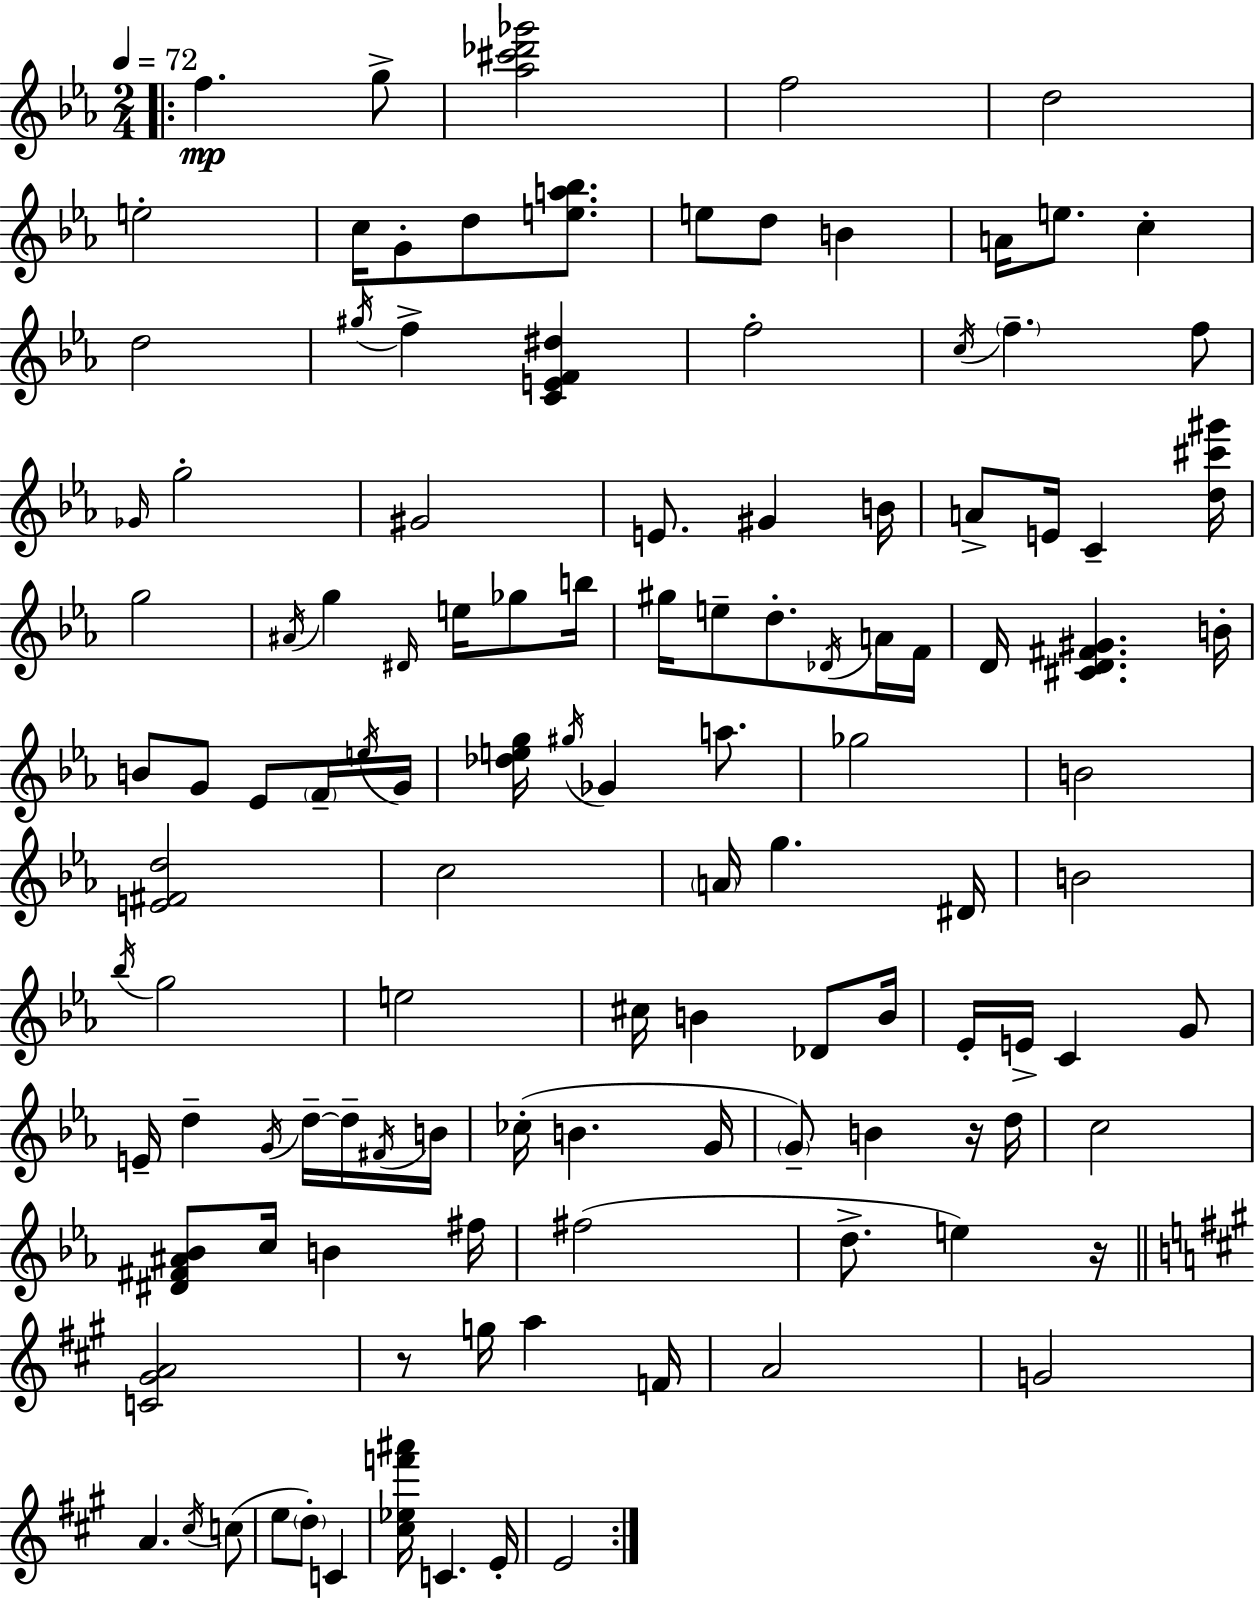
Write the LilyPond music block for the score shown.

{
  \clef treble
  \numericTimeSignature
  \time 2/4
  \key ees \major
  \tempo 4 = 72
  \repeat volta 2 { \bar ".|:" f''4.\mp g''8-> | <aes'' cis''' des''' ges'''>2 | f''2 | d''2 | \break e''2-. | c''16 g'8-. d''8 <e'' a'' bes''>8. | e''8 d''8 b'4 | a'16 e''8. c''4-. | \break d''2 | \acciaccatura { gis''16 } f''4-> <c' e' f' dis''>4 | f''2-. | \acciaccatura { c''16 } \parenthesize f''4.-- f''8 | \break \grace { ges'16 } g''2-. | gis'2 | e'8. gis'4 b'16 | a'8-> e'16 c'4-- <d'' cis''' gis'''>16 | \break g''2 | \acciaccatura { ais'16 } g''4 \grace { dis'16 } e''16 ges''8 b''16 | gis''16 e''8-- d''8.-. \acciaccatura { des'16 } a'16 f'16 | d'16 <cis' d' fis' gis'>4. b'16-. | \break b'8 g'8 ees'8 \parenthesize f'16-- \acciaccatura { e''16 } g'16 | <des'' e'' g''>16 \acciaccatura { gis''16 } ges'4 a''8. | ges''2 | b'2 | \break <e' fis' d''>2 | c''2 | \parenthesize a'16 g''4. dis'16 | b'2 | \break \acciaccatura { bes''16 } g''2 | e''2 | cis''16 b'4 des'8 b'16 | ees'16-. e'16-> c'4 g'8 | \break e'16-- d''4-- \acciaccatura { g'16 } d''16--~ d''16-- \acciaccatura { fis'16 } b'16 | ces''16-.( b'4. g'16 | \parenthesize g'8--) b'4 r16 d''16 | c''2 | \break <dis' fis' ais' bes'>8 c''16 b'4 fis''16 | fis''2( | d''8.-> e''4) r16 | \bar "||" \break \key a \major <c' gis' a'>2 | r8 g''16 a''4 f'16 | a'2 | g'2 | \break a'4. \acciaccatura { cis''16 }( c''8 | e''8 \parenthesize d''8-.) c'4 | <cis'' ees'' f''' ais'''>16 c'4. e'16-. | e'2 | \break }
}